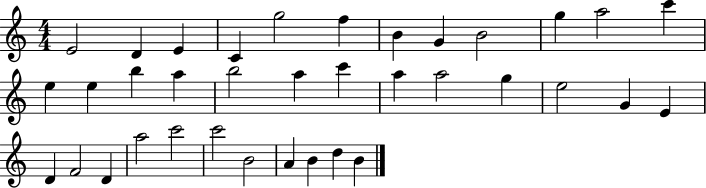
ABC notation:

X:1
T:
M:4/4
L:1/8
K:C
E4 D2 E2 | C2 g4 f2 | B2 G2 B4 | g2 a4 c'2 |
e2 e2 b2 a2 | b4 a2 c'2 | a2 a4 g2 | e4 G2 E2 |
D2 F4 D2 | a4 c'4 | c'4 B4 | A2 B2 d2 B2 |]